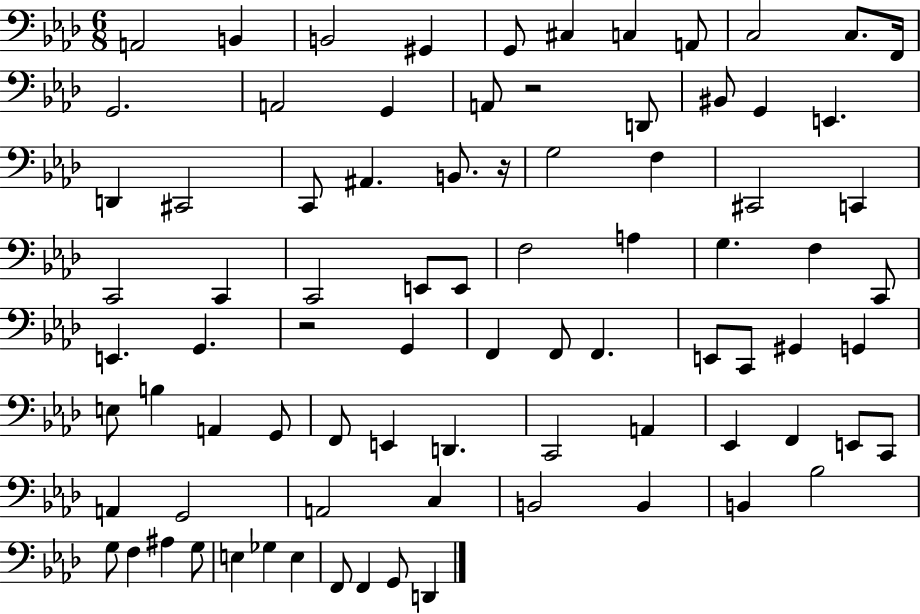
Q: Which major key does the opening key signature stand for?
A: Ab major